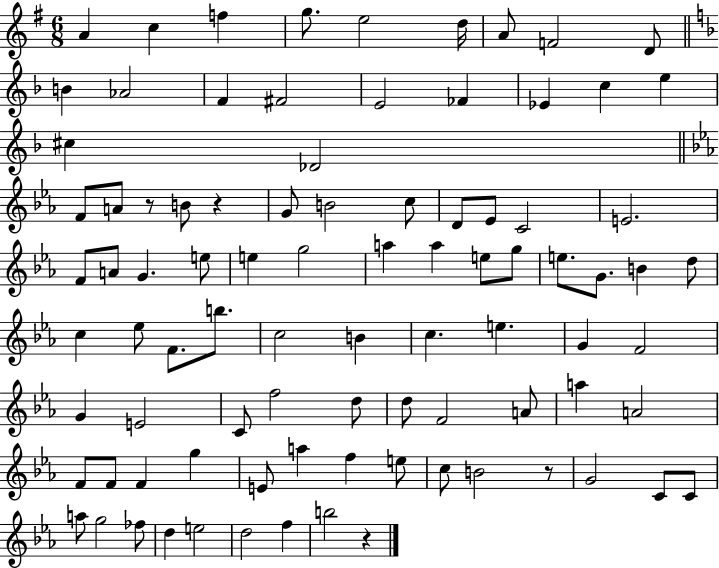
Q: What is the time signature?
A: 6/8